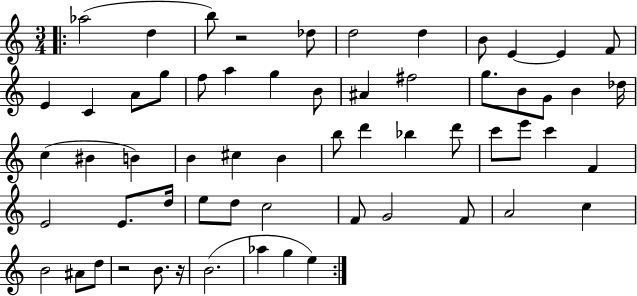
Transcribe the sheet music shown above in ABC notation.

X:1
T:
M:3/4
L:1/8
K:C
|: (_a4 d2 | b) z4 _d | d4 d2 | B E2- E2 F |
E2 C2 A g | f a2 g2 B | ^A2 ^f4 | g3/2 B G B2 _d/2 |
(c2 ^B2 =B2) | B2 ^c2 B2 | b d'2 _b2 d' | c' e' c'2 F2 |
E4 E3/2 d/2 | e d c4 | F G4 F | A4 c2 |
B4 ^A d | z4 B3/2 z/2 | (B6 | _a2 g2 e2) :|